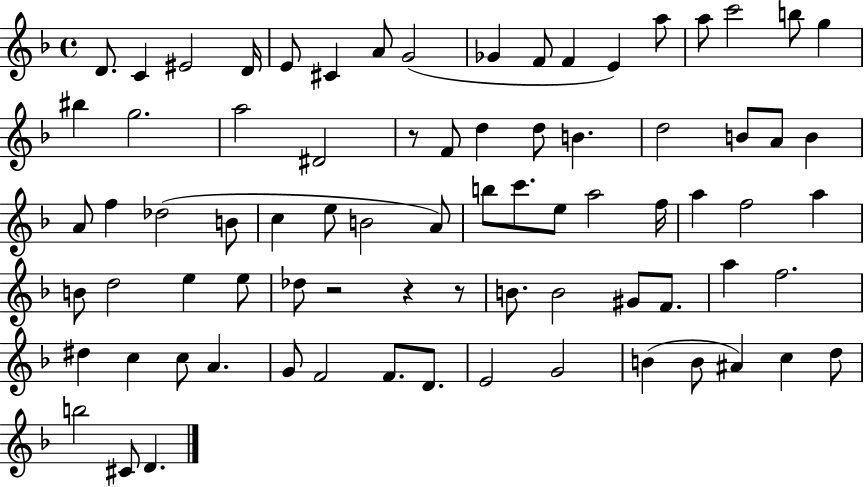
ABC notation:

X:1
T:
M:C
L:1/8
K:F
D3/2 C2 ^E4 D/2 | E ^C2 A (G4 | _G2 F F2 E2) a | a c'4 =b g2 |
^b2 g6 | a4 ^D4 | z F d2 d =B3 | d4 =B A =B2 |
A f2 (_d4 =B | c2 e =B4 A) | =b c'3/2 e a4 f/2 | a2 f4 a2 |
=B d4 e2 e | _d z4 z2 z | =B3/2 =B4 ^G F3/2 | a2 f6 |
^d2 c2 c A3 | G F4 F3/2 D3/2 | E4 G4 | (=B2 =B ^A2) c2 d |
=b4 ^C D3 |]